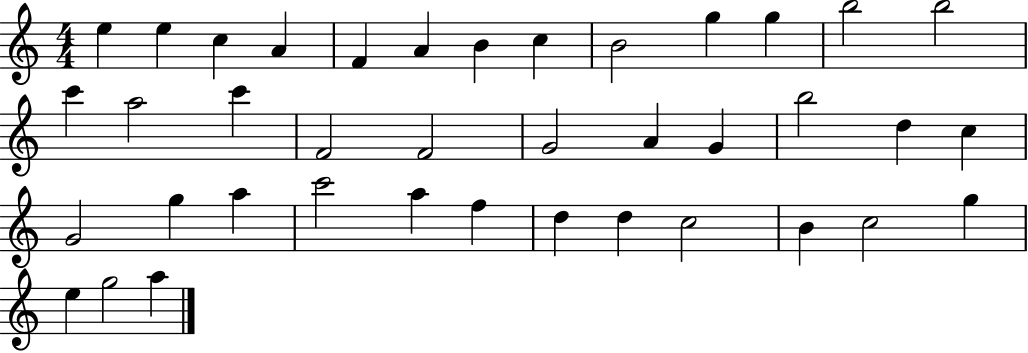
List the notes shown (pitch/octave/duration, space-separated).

E5/q E5/q C5/q A4/q F4/q A4/q B4/q C5/q B4/h G5/q G5/q B5/h B5/h C6/q A5/h C6/q F4/h F4/h G4/h A4/q G4/q B5/h D5/q C5/q G4/h G5/q A5/q C6/h A5/q F5/q D5/q D5/q C5/h B4/q C5/h G5/q E5/q G5/h A5/q